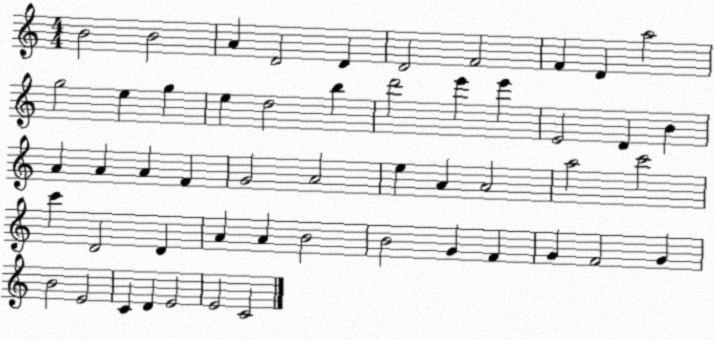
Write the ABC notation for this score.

X:1
T:
M:4/4
L:1/8
K:C
B4 B4 | A2 D4 D2 | D4 F4 | F2 D2 a4 |
g4 e2 g2 | e2 d4 b2 | d'4 e'2 e'2 | E4 D2 B2 |
A2 A2 A2 F2 | G4 A4 | e2 A2 A4 | a4 c'4 |
c'2 D4 D2 | A2 A2 B4 | B4 G2 F2 | G2 F4 G2 |
B4 E4 | C2 D2 E4 | E4 C4 |]